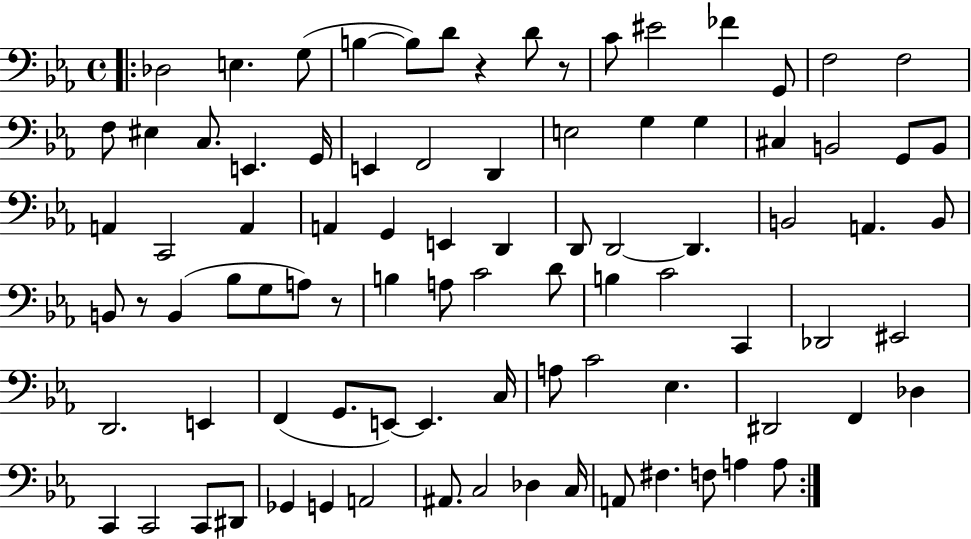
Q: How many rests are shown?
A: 4